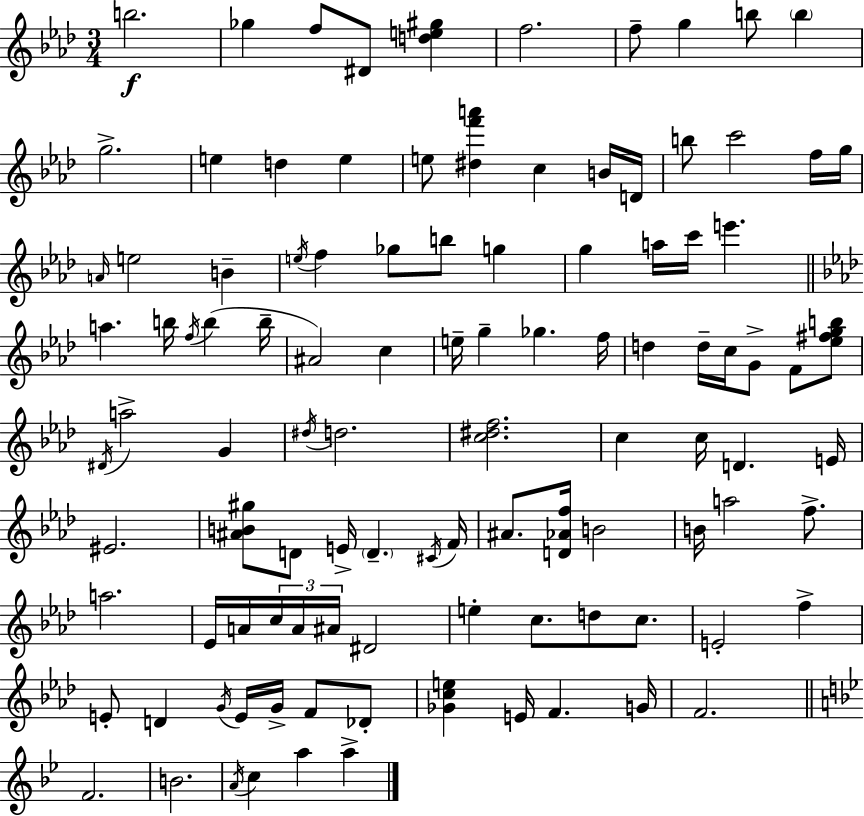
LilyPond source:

{
  \clef treble
  \numericTimeSignature
  \time 3/4
  \key f \minor
  b''2.\f | ges''4 f''8 dis'8 <d'' e'' gis''>4 | f''2. | f''8-- g''4 b''8 \parenthesize b''4 | \break g''2.-> | e''4 d''4 e''4 | e''8 <dis'' f''' a'''>4 c''4 b'16 d'16 | b''8 c'''2 f''16 g''16 | \break \grace { a'16 } e''2 b'4-- | \acciaccatura { e''16 } f''4 ges''8 b''8 g''4 | g''4 a''16 c'''16 e'''4. | \bar "||" \break \key aes \major a''4. b''16 \acciaccatura { f''16 } b''4( b''16-- | ais'2) c''4 | e''16-- g''4-- ges''4. f''16 | d''4 d''16-- c''16 g'8-> f'8 <ees'' fis'' g'' b''>8 | \break \acciaccatura { dis'16 } a''2-> g'4 | \acciaccatura { dis''16 } d''2. | <c'' dis'' f''>2. | c''4 c''16 d'4. e'16 | \break eis'2. | <ais' b' gis''>8 d'8 e'16-> \parenthesize d'4.-- \acciaccatura { cis'16 } f'16 | ais'8. <d' aes' f''>16 b'2 | b'16 a''2 f''8.-> | \break a''2. | ees'16 a'16 \tuplet 3/2 { c''16 a'16 ais'16 } dis'2 | e''4-. c''8. d''8 c''8. | e'2-. f''4-> | \break e'8-. d'4 \acciaccatura { g'16 } e'16 g'16-> f'8 des'8-. | <ges' c'' e''>4 e'16 f'4. g'16 | f'2. | \bar "||" \break \key bes \major f'2. | b'2. | \acciaccatura { a'16 } c''4 a''4 a''4-> | \bar "|."
}